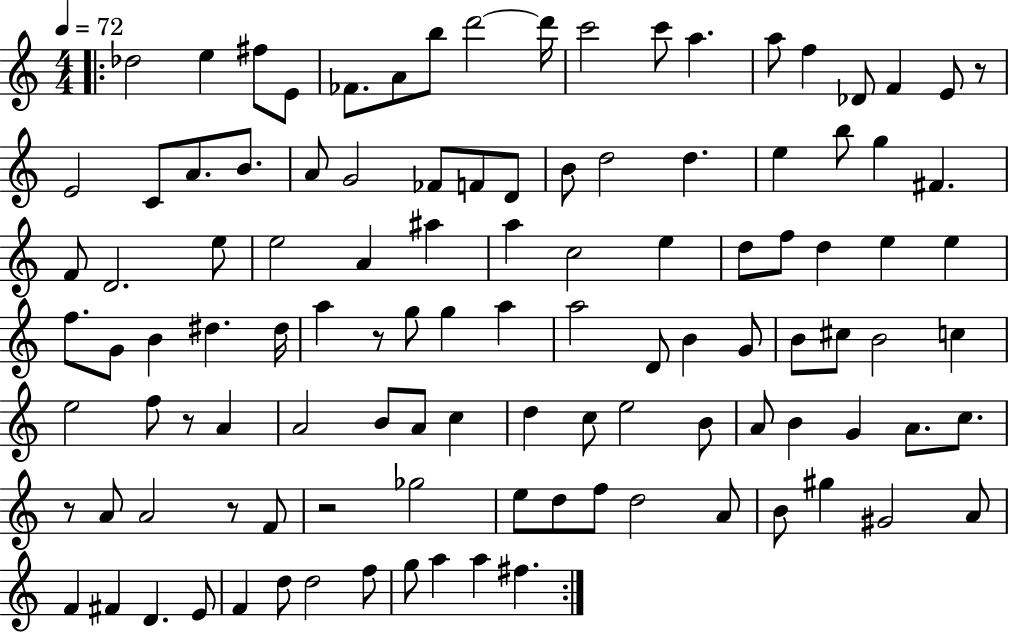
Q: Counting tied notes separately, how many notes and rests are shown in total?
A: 111